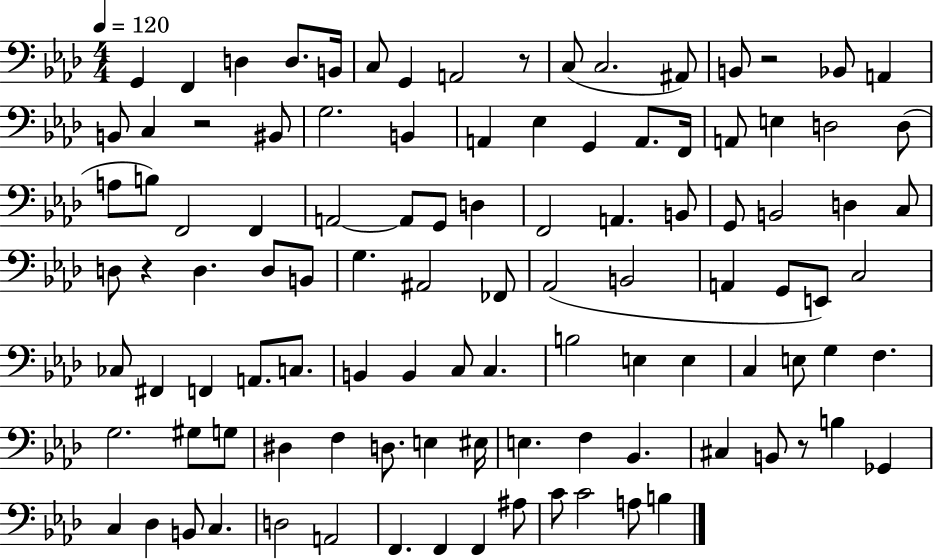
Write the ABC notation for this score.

X:1
T:
M:4/4
L:1/8
Q:1/4=120
K:Ab clef=bass
G,,2 F,,2 =D,2 =D,3/2 =B,,/2 | C, G,,2 =A,,4 z | (C, C,6 ^A,,) | =B,, z4 _B,, =A,,2 |
=B,, C,2 z4 ^B,, | G,6 =B,,2 | =A,,2 E,2 G,,2 =A,,3/2 F,,/2 | =A,, =E,2 =D,4 (=D, |
=A, =B,) F,,4 F,,2 | =A,,4- =A,, G,, =D,2 | F,,4 =A,,3 =B,, | G,, =B,,4 =D,2 C, |
=D, z2 =D,3 =D, =B,, | G,3 ^A,,4 _F,, | (A,,4 =B,,4 | =A,,2 G,, =E,,) C,4 |
_C, ^F,,2 =F,,2 =A,,3/2 =C,3/2 | =B,,2 =B,,2 C, C,3 | =B,4 =E,2 =E,2 | C,2 =E, G,2 F,3 |
G,6 ^G, =G, | ^D,2 F,2 =D,3/2 =E,2 ^E,/2 | =E,3 F,2 B,,3 | ^C,2 =B,, z =B,2 _G,,2 |
C,2 D,2 =B,, C,3 | =D,4 =A,,4 | F,,3 F,,2 F,,2 ^A, | C C4 =A, =B,2 |]